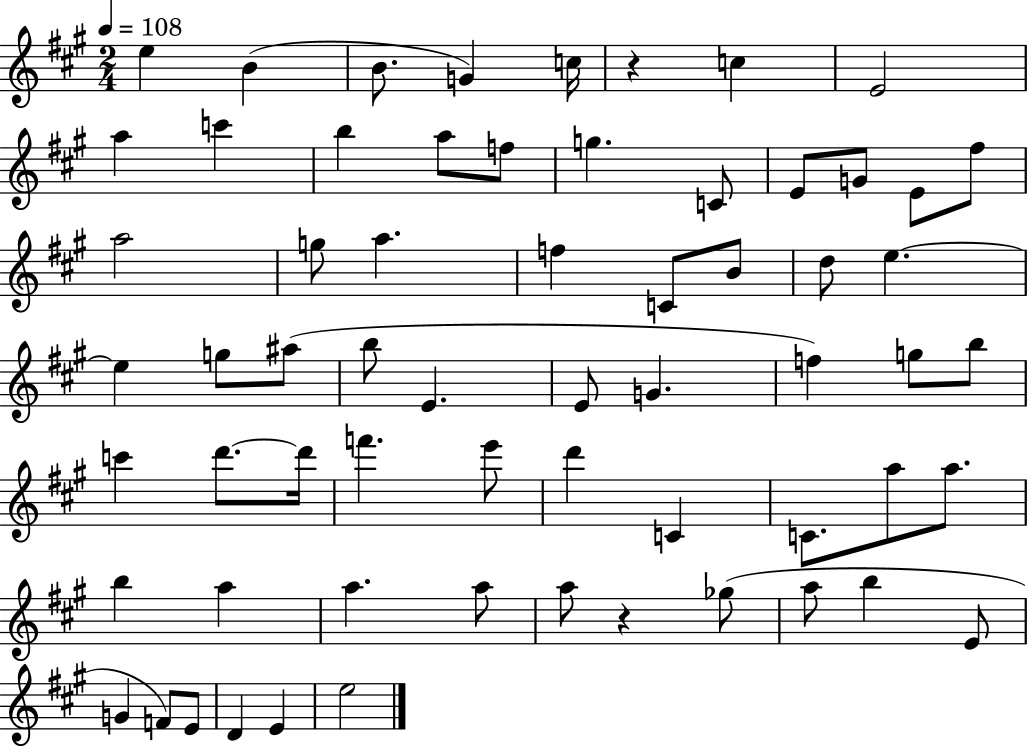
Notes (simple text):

E5/q B4/q B4/e. G4/q C5/s R/q C5/q E4/h A5/q C6/q B5/q A5/e F5/e G5/q. C4/e E4/e G4/e E4/e F#5/e A5/h G5/e A5/q. F5/q C4/e B4/e D5/e E5/q. E5/q G5/e A#5/e B5/e E4/q. E4/e G4/q. F5/q G5/e B5/e C6/q D6/e. D6/s F6/q. E6/e D6/q C4/q C4/e. A5/e A5/e. B5/q A5/q A5/q. A5/e A5/e R/q Gb5/e A5/e B5/q E4/e G4/q F4/e E4/e D4/q E4/q E5/h